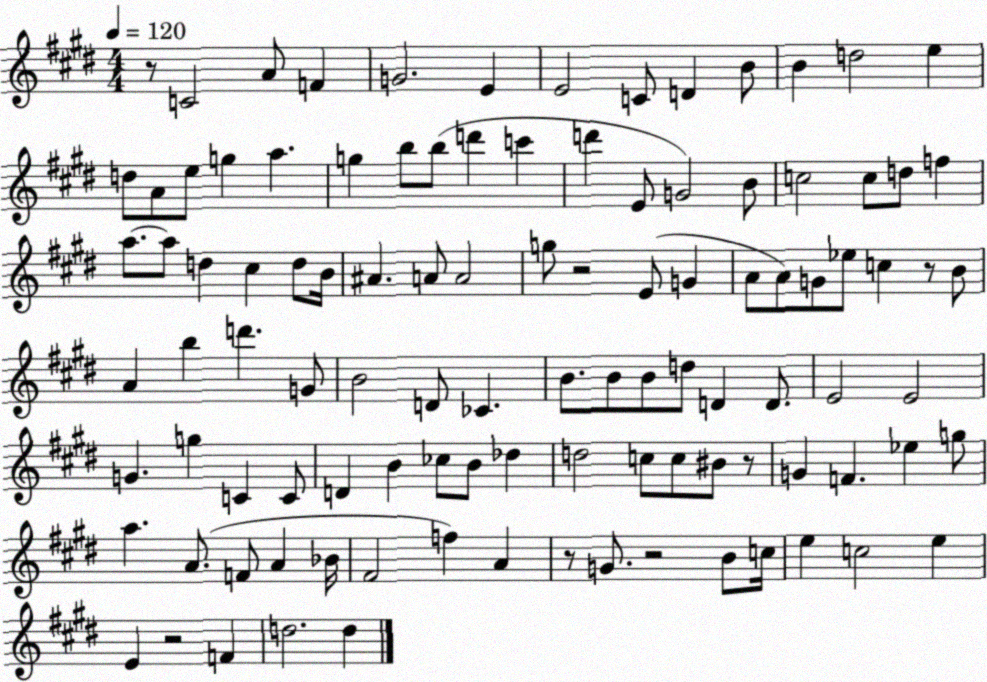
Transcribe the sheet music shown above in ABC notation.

X:1
T:
M:4/4
L:1/8
Q:1/4=120
K:E
z =C4 A =F2 | =G6 E2 | E4 =C =D2 B | B2 =d4 e2 |
=d A e =g2 a3 | =g2 b (b =d'2 =c'2 | =d'2 E =G4) B | =c4 =c =d =f2 |
a3/2- a =d2 c2 =d B/2 | ^A3 =A =A4 | =g z4 (E =G2 | A A) =G _e =c2 z B |
A2 b2 =d'3 =G | B4 =D _C3 | B3/2 B B =d =D2 =D3/2 | E4 E4 |
=G3 =g2 =C2 =C | =D2 B2 _c B _d2 | =d4 =c =c ^B z | =G2 =F3 _e2 =g |
a3 (A3/2 =F A2 _B/2 | F4 =f2) A2 | z =G3/2 z4 B =c/2 | e2 =c4 e2 |
E2 z4 =F2 | =d6 =d2 |]